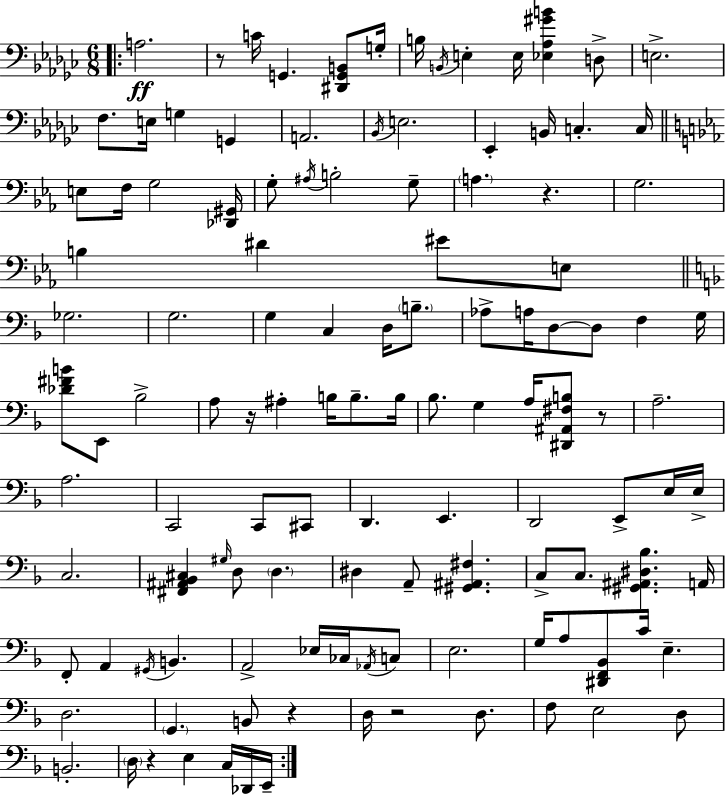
X:1
T:
M:6/8
L:1/8
K:Ebm clef=bass
|: !ff!=A,6 | z =C/2 =G,,3 [^D,,=G,,=B,,] .=G,/2 | =B,/2 {/=B,,/2} .=E,2 =E,/2 [_E,A,^G=B]2 !accent!=D, | !accent!=E,6 |
F,3/2 =E,/2 =G,2 =G,,2 | =A,,6 | {/B,,/2} =E,6 | .E,,2 =B,,/2 .=C,3 =C,/2 ||
K:Eb clef=bass
=E, F,/2 G,4 [_D,,^G,,]/2 | .G, {/^A,/2} .=B,4 !tenuto!G, | =A,3 z3 | G,6 |
=B,2 ^D2 ^E =E, ||
K:Dm clef=bass
_G,6 | G,6 | G,2 C,2 D,/2 !tenuto!=B,3/2 | !accent!_A, =A,/2 D,- D, F,2 G,/2 |
[_D^F=B] E,, !accent!_B,4 | A, z/2 .^A,2 =B,/2 !tenuto!=B,3/2 =B,/2 | B,3/2 G,2 A,/2 [^D,,^A,,^F,=B,] z | !tenuto!A,6 |
A,6 | C,,4 C,, ^C,, | D,,3 E,,3 | D,,4 !accent!E,, E,/2 !accent!E,/2 |
C,6 | [^F,,^A,,B,,^C,]2 {^G,/2} D, D,3 | ^D,2 !tenuto!A,, [^G,,^A,,^F,]3 | !accent!C, C,3/2 [^G,,^A,,^D,B,]3 =A,,/2 |
.F,, A,,2 {/^G,,/2} =B,,3 | !accent!A,,4 _E,/2 _C,/2 {/_A,,/2} =C, | E,6 | G,/2 A, [^D,,F,,B,,] C/2 !tenuto!E,3 |
D,6 | G,,3 =B,, z2 | D,/2 z4 D,3/2 | F, E,4 D, |
.=B,,6 | D,/2 z2 E,2 C,/2 _D,,/2 !tenuto!E,,/2 :|